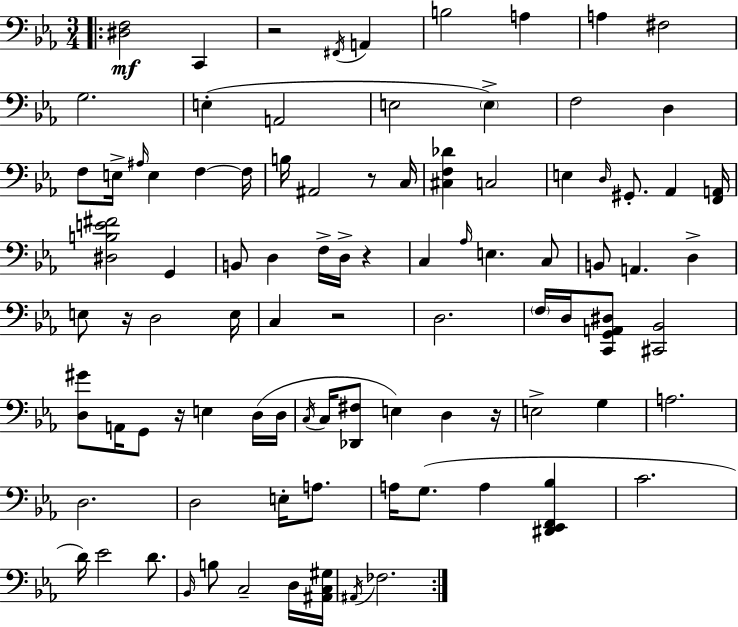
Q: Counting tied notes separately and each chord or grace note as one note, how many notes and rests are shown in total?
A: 93